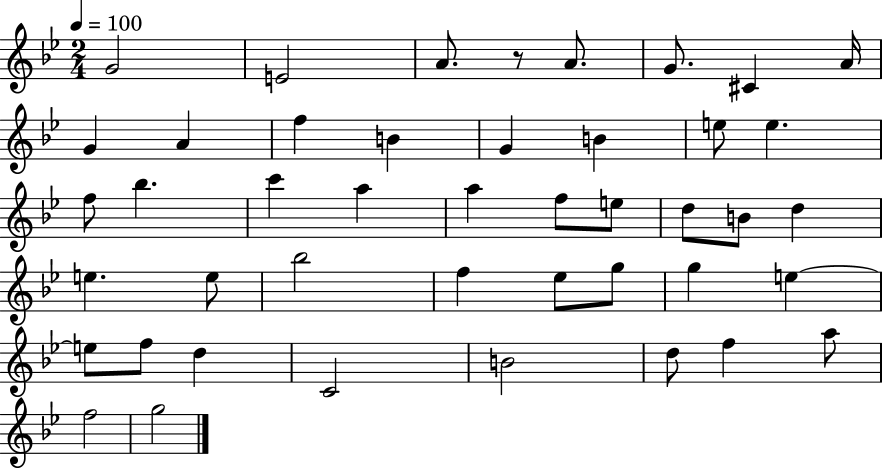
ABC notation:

X:1
T:
M:2/4
L:1/8
Q:1/4=100
K:Bb
G4 | =E4 | A3/2 z A3/2 | G3/2 ^C2 A/2 |
G2 A2 | f2 =B2 | G2 =B2 | =e =e3 |
f b3 | c'2 a2 | a2 f =e | d =B d2 |
=e3 =e | b4 | f2 e g | g2 =e2- |
=e f d2 | C4 | =B4 | d f2 a |
f4 | g4 |]